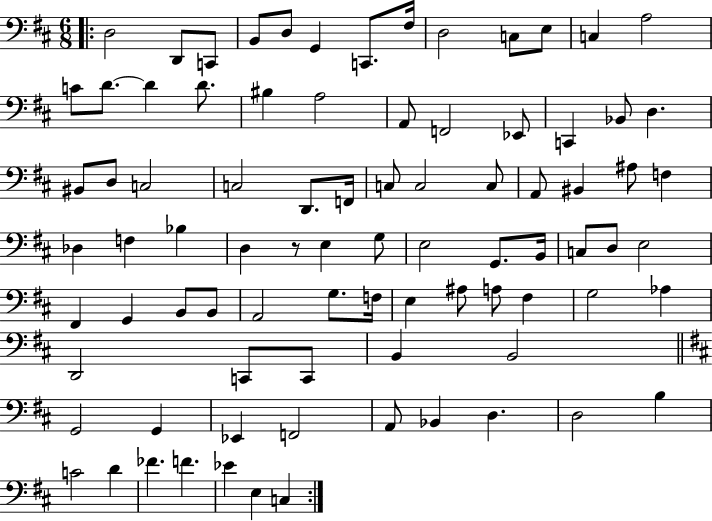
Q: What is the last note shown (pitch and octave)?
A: C3